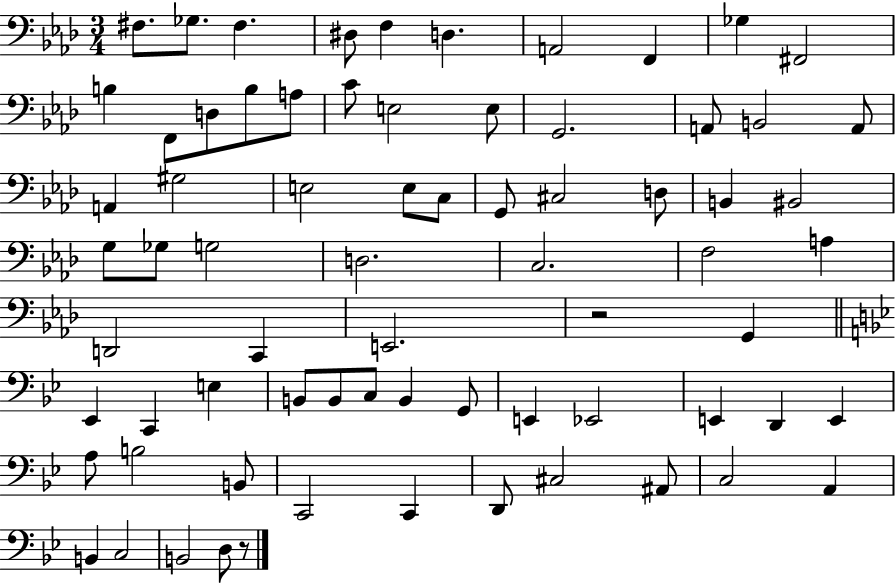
{
  \clef bass
  \numericTimeSignature
  \time 3/4
  \key aes \major
  fis8. ges8. fis4. | dis8 f4 d4. | a,2 f,4 | ges4 fis,2 | \break b4 f,8 d8 b8 a8 | c'8 e2 e8 | g,2. | a,8 b,2 a,8 | \break a,4 gis2 | e2 e8 c8 | g,8 cis2 d8 | b,4 bis,2 | \break g8 ges8 g2 | d2. | c2. | f2 a4 | \break d,2 c,4 | e,2. | r2 g,4 | \bar "||" \break \key g \minor ees,4 c,4 e4 | b,8 b,8 c8 b,4 g,8 | e,4 ees,2 | e,4 d,4 e,4 | \break a8 b2 b,8 | c,2 c,4 | d,8 cis2 ais,8 | c2 a,4 | \break b,4 c2 | b,2 d8 r8 | \bar "|."
}